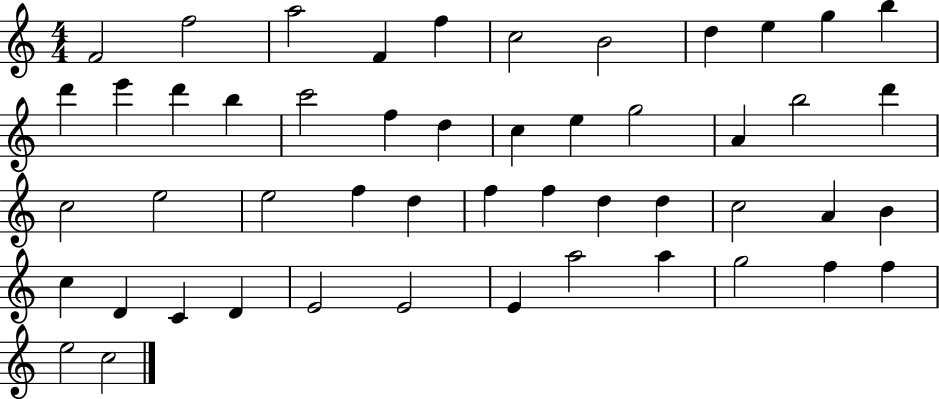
{
  \clef treble
  \numericTimeSignature
  \time 4/4
  \key c \major
  f'2 f''2 | a''2 f'4 f''4 | c''2 b'2 | d''4 e''4 g''4 b''4 | \break d'''4 e'''4 d'''4 b''4 | c'''2 f''4 d''4 | c''4 e''4 g''2 | a'4 b''2 d'''4 | \break c''2 e''2 | e''2 f''4 d''4 | f''4 f''4 d''4 d''4 | c''2 a'4 b'4 | \break c''4 d'4 c'4 d'4 | e'2 e'2 | e'4 a''2 a''4 | g''2 f''4 f''4 | \break e''2 c''2 | \bar "|."
}